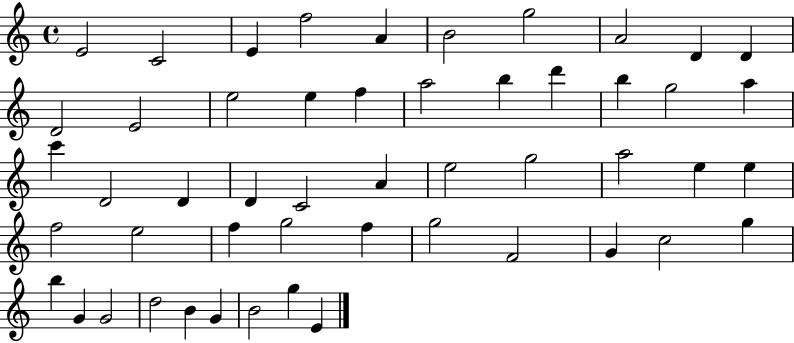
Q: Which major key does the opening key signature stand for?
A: C major